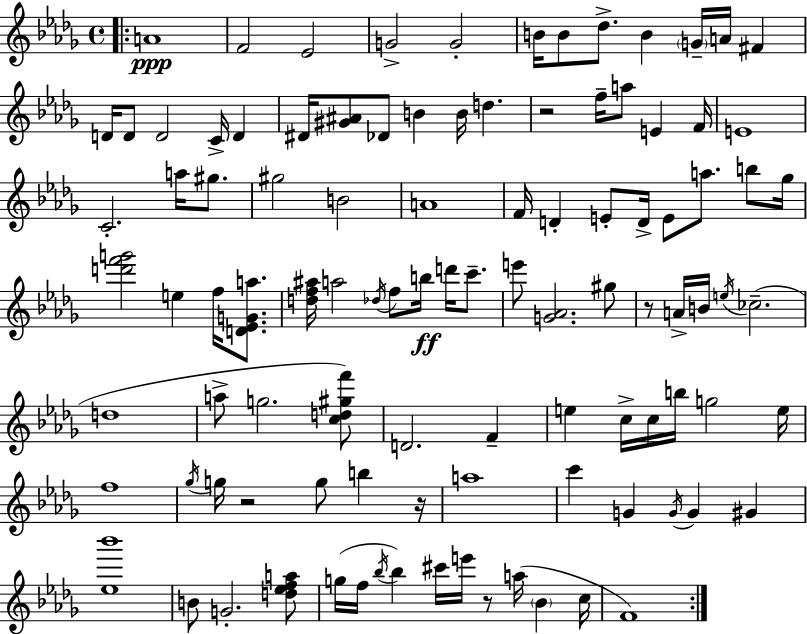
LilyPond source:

{
  \clef treble
  \time 4/4
  \defaultTimeSignature
  \key bes \minor
  \repeat volta 2 { \bar ".|:" a'1\ppp | f'2 ees'2 | g'2-> g'2-. | b'16 b'8 des''8.-> b'4 \parenthesize g'16-- a'16 fis'4 | \break d'16 d'8 d'2 c'16-> d'4 | dis'16 <gis' ais'>8 des'8 b'4 b'16 d''4. | r2 f''16-- a''8 e'4 f'16 | e'1 | \break c'2.-. a''16 gis''8. | gis''2 b'2 | a'1 | f'16 d'4-. e'8-. d'16-> e'8 a''8. b''8 ges''16 | \break <d''' f''' g'''>2 e''4 f''16 <d' ees' g' a''>8. | <d'' f'' ais''>16 a''2 \acciaccatura { des''16 } f''8 b''16\ff d'''16 c'''8.-- | e'''8 <g' aes'>2. gis''8 | r8 a'16-> b'16 \acciaccatura { e''16 }( ces''2.-- | \break d''1 | a''8-> g''2. <c'' d'' gis'' f'''>8) | d'2. f'4-- | e''4 c''16-> c''16 b''16 g''2 e''16 | \break f''1 | \acciaccatura { ges''16 } g''16 r2 g''8 b''4 r16 | a''1 | c'''4 g'4 \acciaccatura { g'16 } g'4 gis'4 | \break <ees'' bes'''>1 | b'8 g'2.-. <d'' ees'' f'' a''>8 | g''16( f''16 \acciaccatura { bes''16 } bes''4) cis'''16 e'''16 r8 a''16( \parenthesize bes'4 c''16 | f'1) | \break }
}